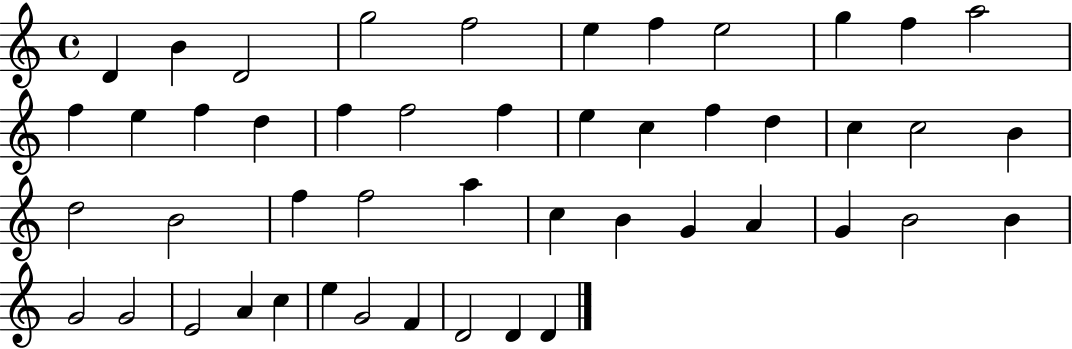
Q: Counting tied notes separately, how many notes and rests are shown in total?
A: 48